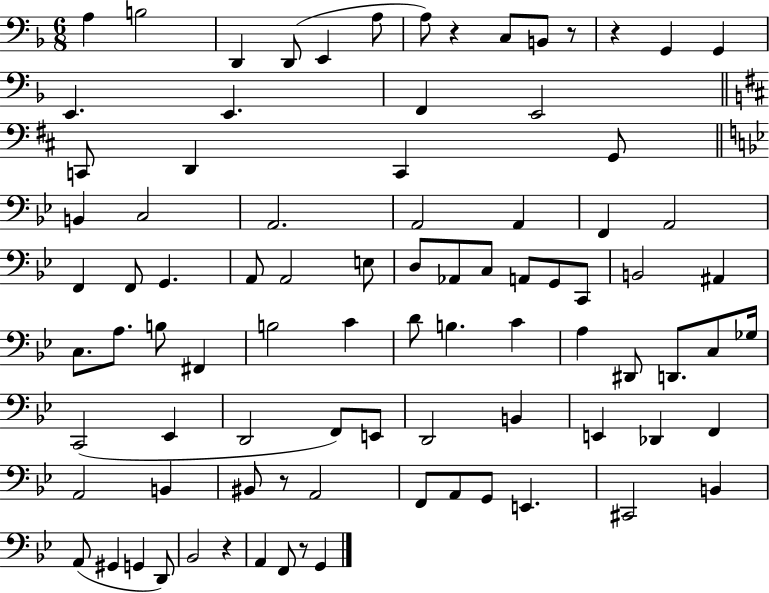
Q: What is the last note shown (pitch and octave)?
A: G2